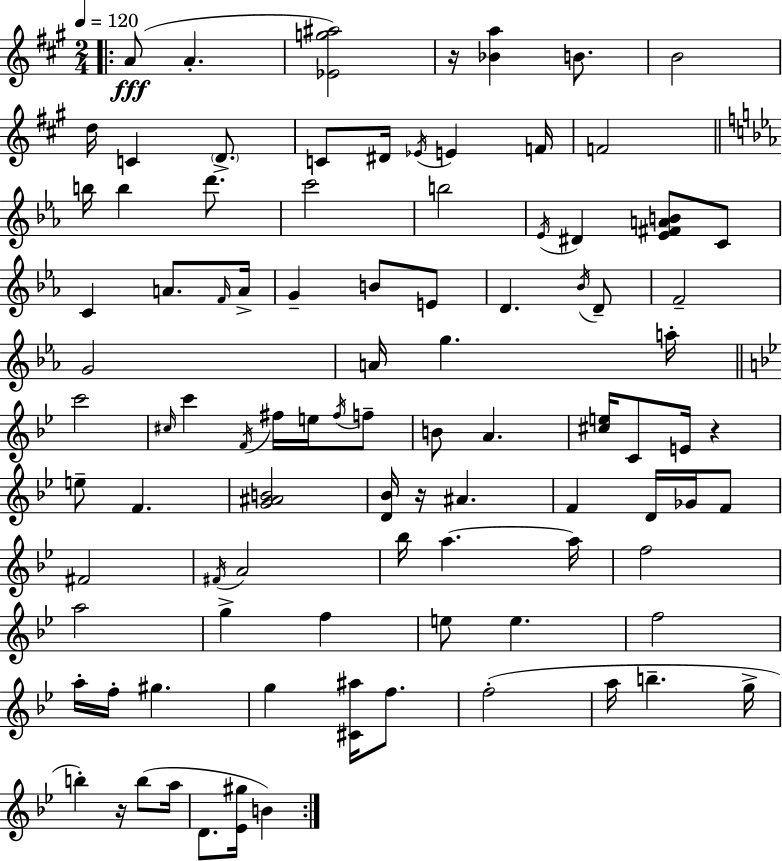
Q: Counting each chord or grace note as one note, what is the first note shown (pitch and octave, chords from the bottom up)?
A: A4